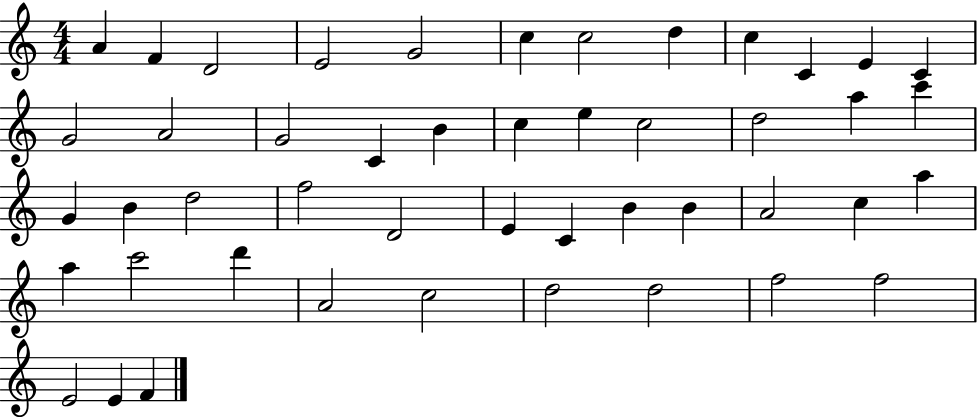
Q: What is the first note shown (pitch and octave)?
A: A4